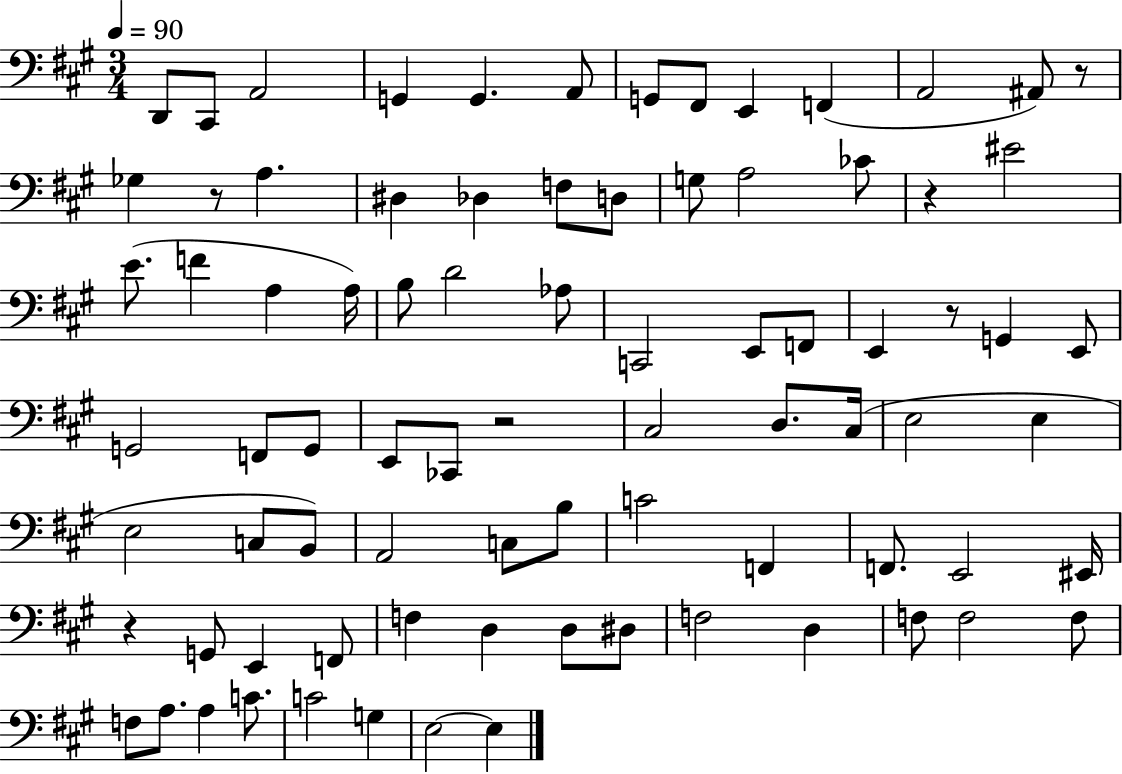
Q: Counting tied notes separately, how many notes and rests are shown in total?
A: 82